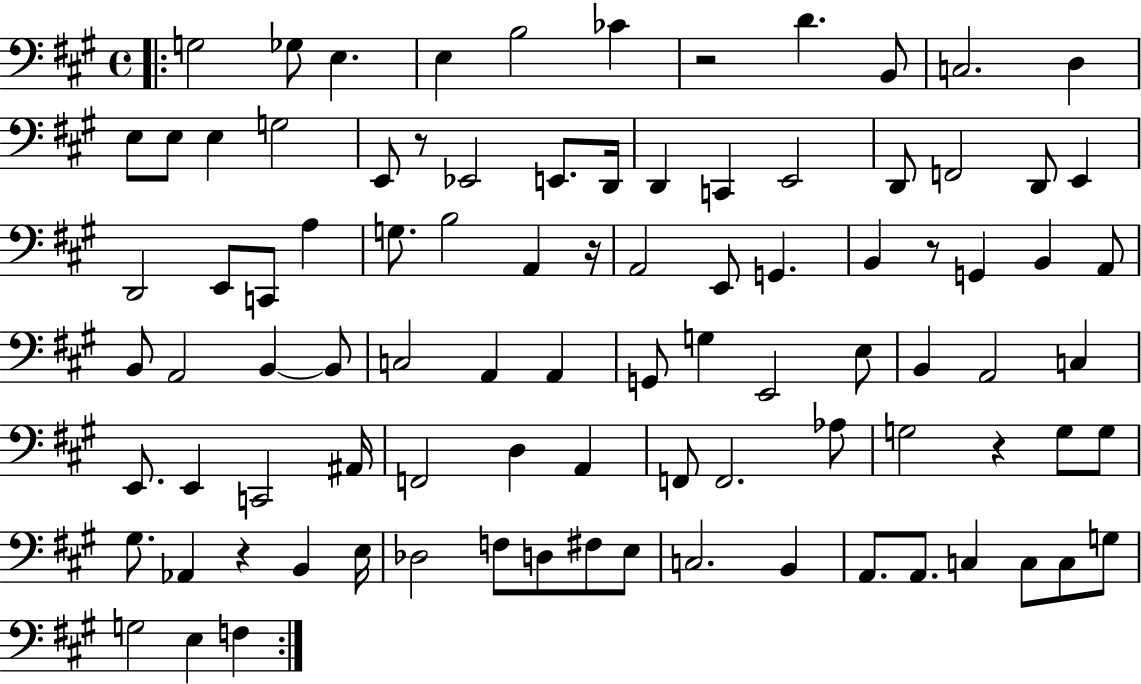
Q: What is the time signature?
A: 4/4